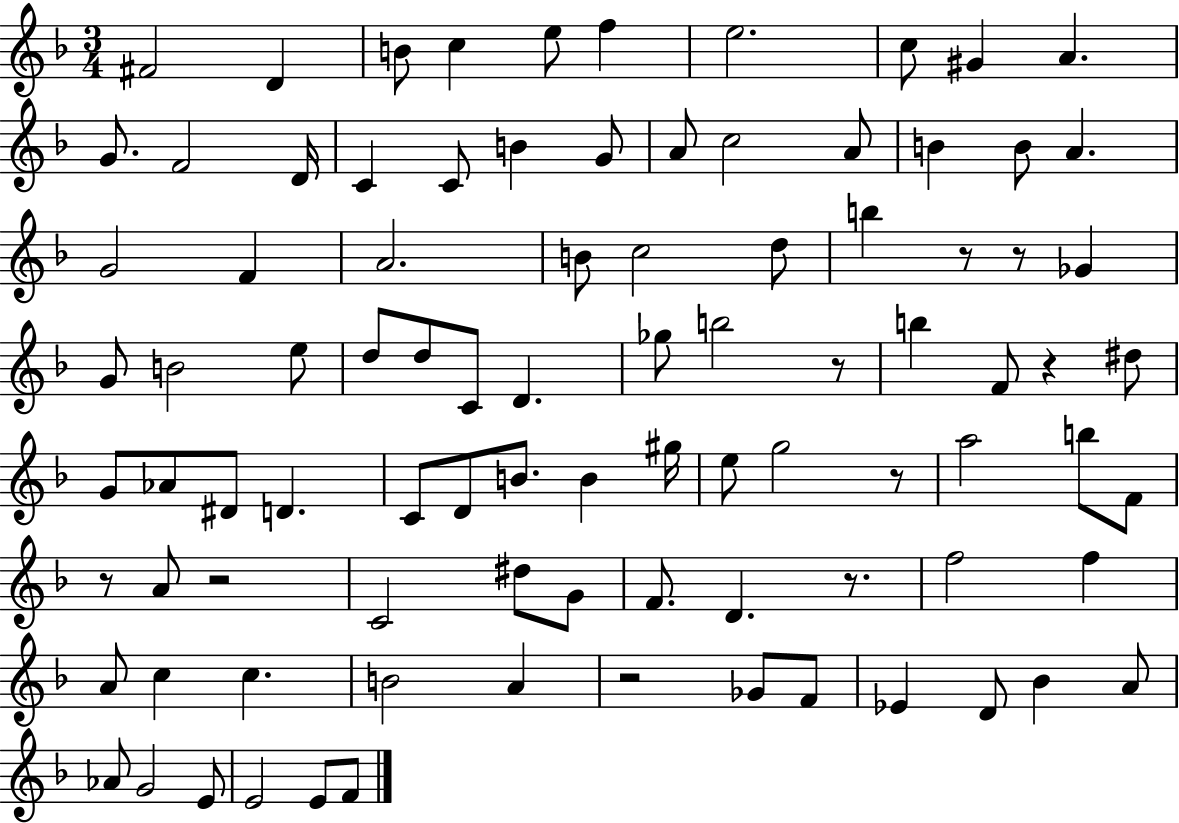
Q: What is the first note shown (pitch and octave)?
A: F#4